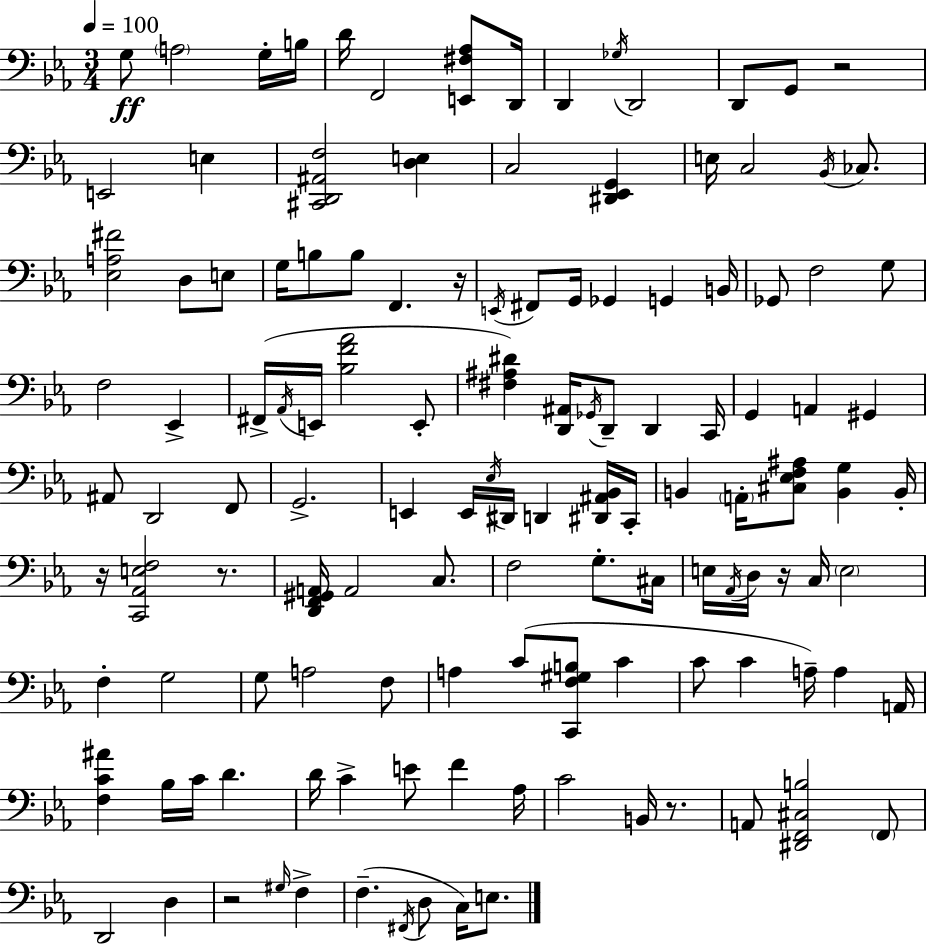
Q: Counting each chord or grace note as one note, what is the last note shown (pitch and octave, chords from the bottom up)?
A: E3